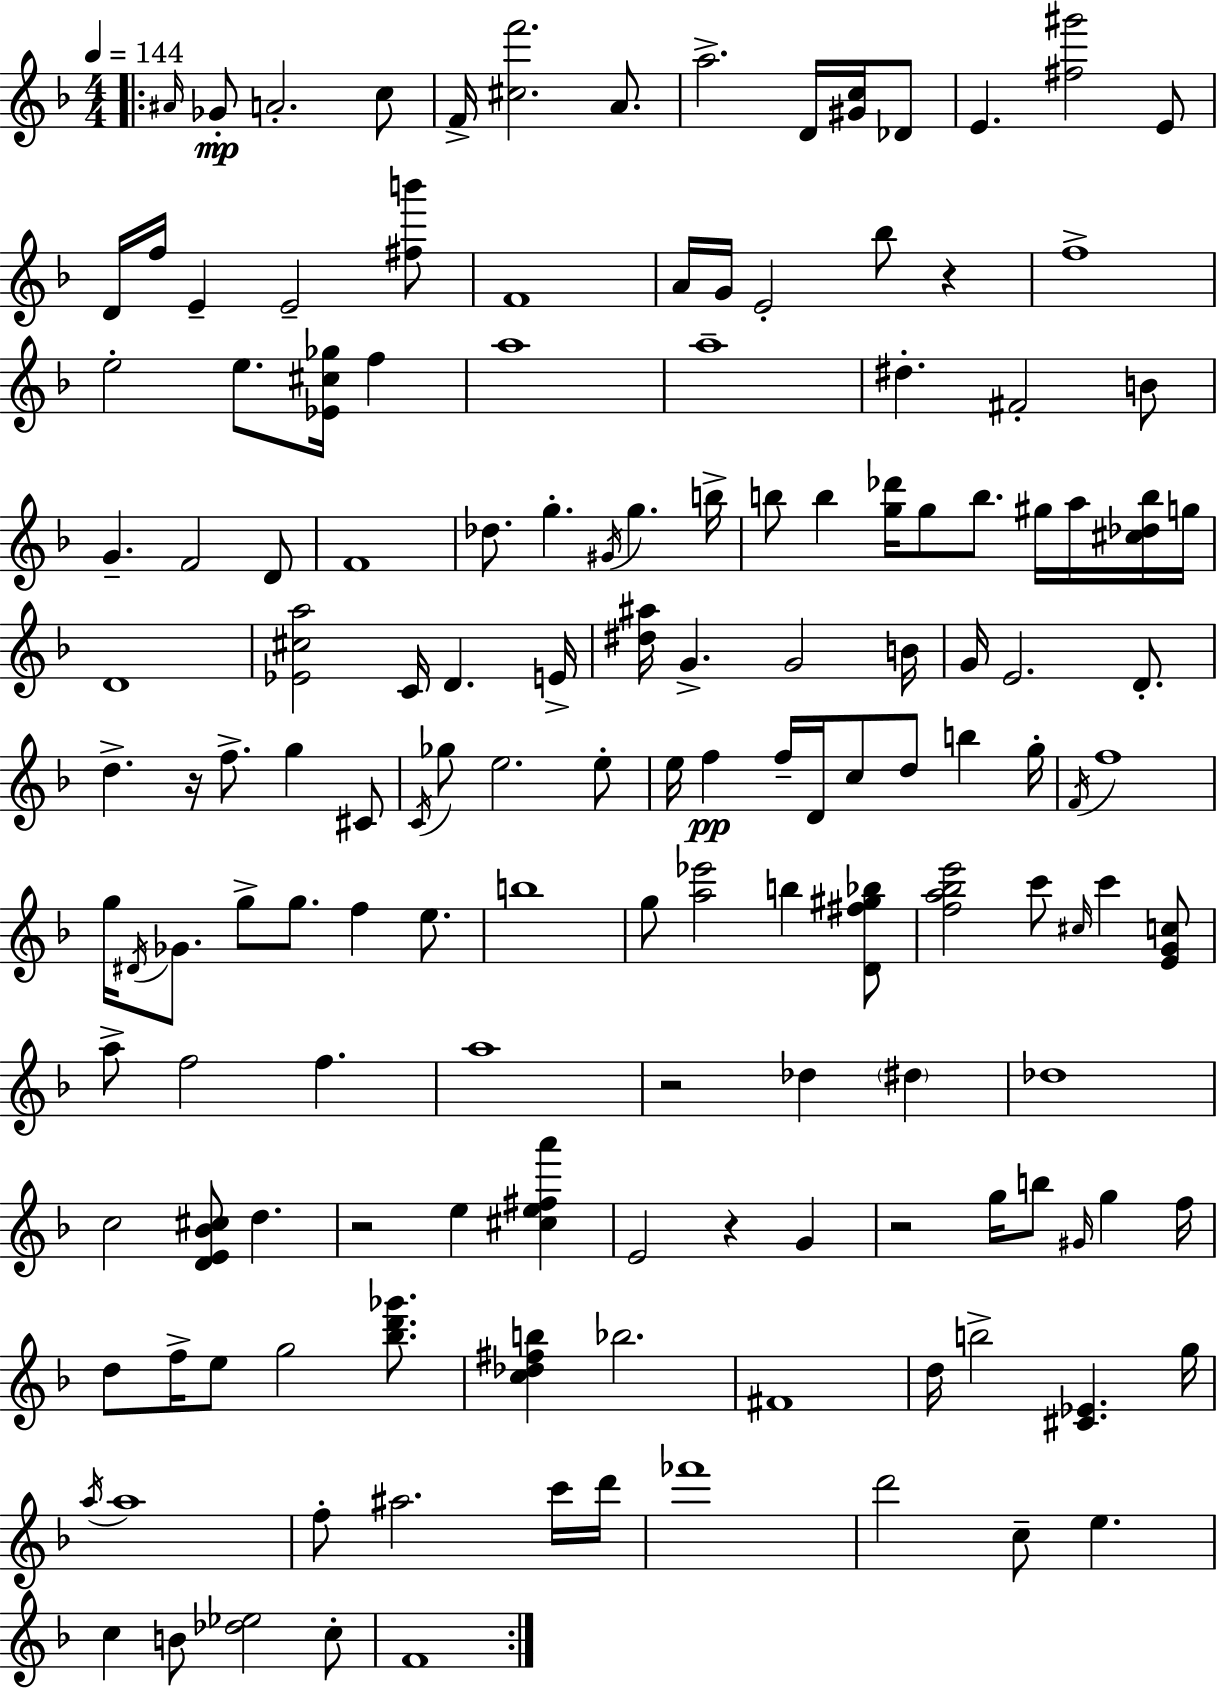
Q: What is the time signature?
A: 4/4